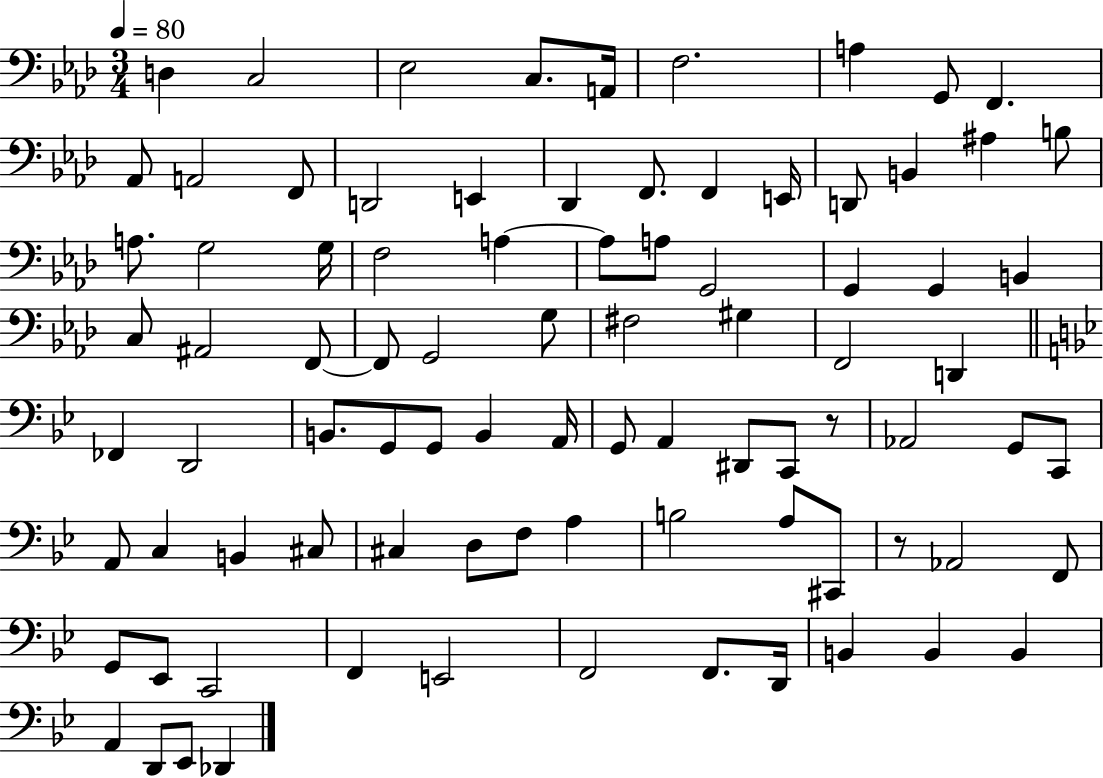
X:1
T:
M:3/4
L:1/8
Q:1/4=80
K:Ab clef=bass
=D,2 C,4 | E,4 C,3/2 =A,,/2 | F,6 | =A,2 G,, F,,3 |
A,, =A,,4 F,, | =D,,4 =E,,2 | D,,2 F,,3/2 F,,2 =E,,/2 | =D,, =B,,2 ^A,2 =B, |
=A,3/2 G,4 G,/2 | F,4 =A,2- | =A, =A, G,,4 | G,,2 G,,2 =B,,2 |
C, ^A,,4 F,,- | F,, G,,4 G, | ^F,4 ^G,2 | F,,4 =D,,2 ||
K:Bb clef=bass
_F,,2 D,,4 | =B,,3/2 G,, G,, =B,,2 A,,/2 | G,, A,,2 ^D,, C,, z | _A,,4 G,, C,, |
A,, C,2 =B,,2 ^C, | ^C,2 D, F, A,2 | =B,4 A, ^C,, | z _A,,4 F,, |
G,, E,, C,,4 | F,,2 =E,,4 | F,,4 F,,3/2 D,,/2 | =B,,2 =B,,2 =B,,2 |
A,,2 D,, E,, _D,,2 |]